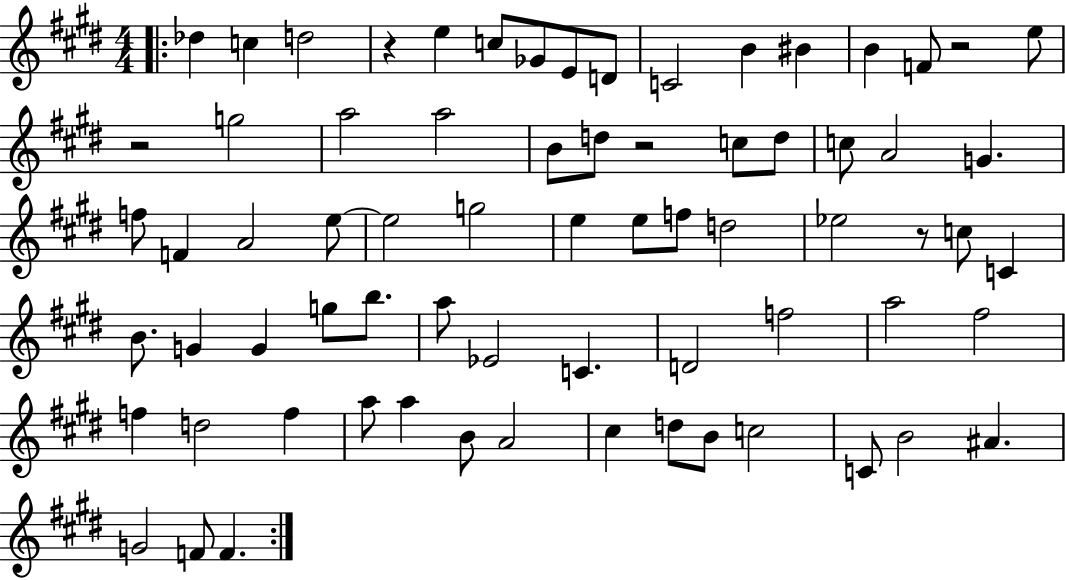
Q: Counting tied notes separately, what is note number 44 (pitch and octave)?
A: Eb4